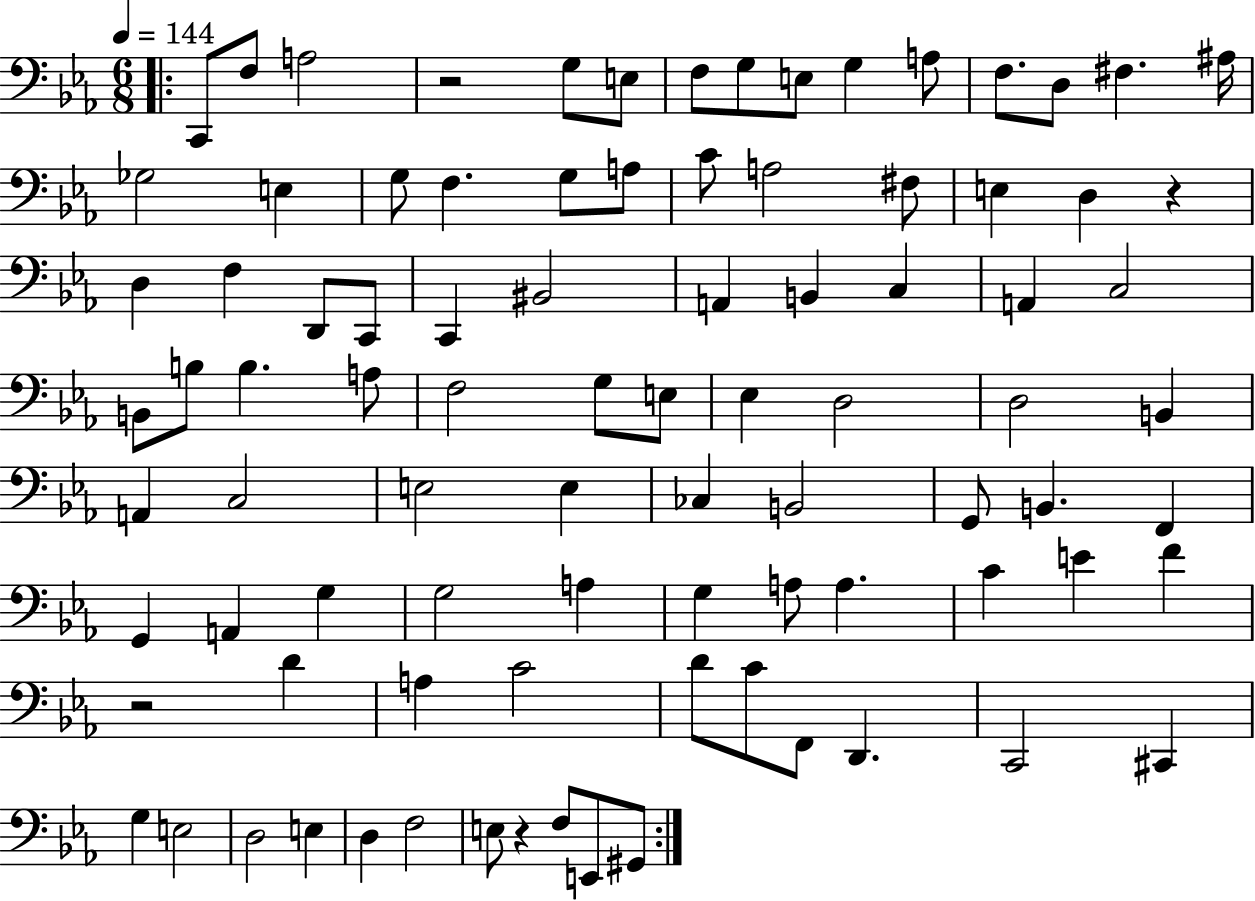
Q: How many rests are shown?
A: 4